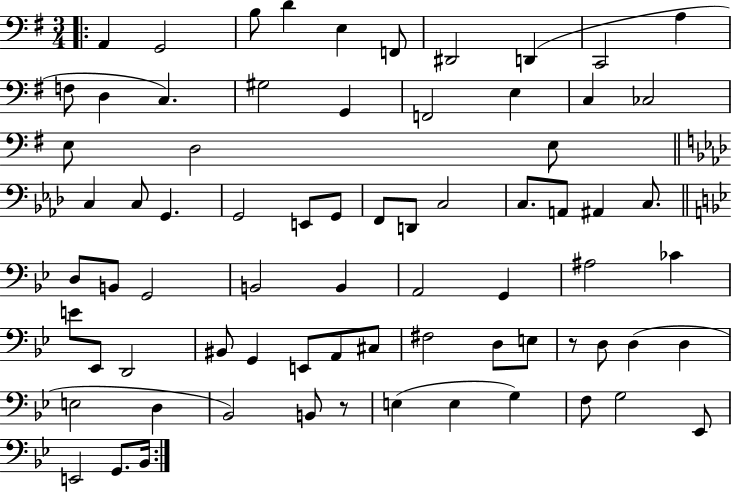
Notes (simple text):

A2/q G2/h B3/e D4/q E3/q F2/e D#2/h D2/q C2/h A3/q F3/e D3/q C3/q. G#3/h G2/q F2/h E3/q C3/q Cb3/h E3/e D3/h E3/e C3/q C3/e G2/q. G2/h E2/e G2/e F2/e D2/e C3/h C3/e. A2/e A#2/q C3/e. D3/e B2/e G2/h B2/h B2/q A2/h G2/q A#3/h Cb4/q E4/e Eb2/e D2/h B#2/e G2/q E2/e A2/e C#3/e F#3/h D3/e E3/e R/e D3/e D3/q D3/q E3/h D3/q Bb2/h B2/e R/e E3/q E3/q G3/q F3/e G3/h Eb2/e E2/h G2/e. Bb2/s